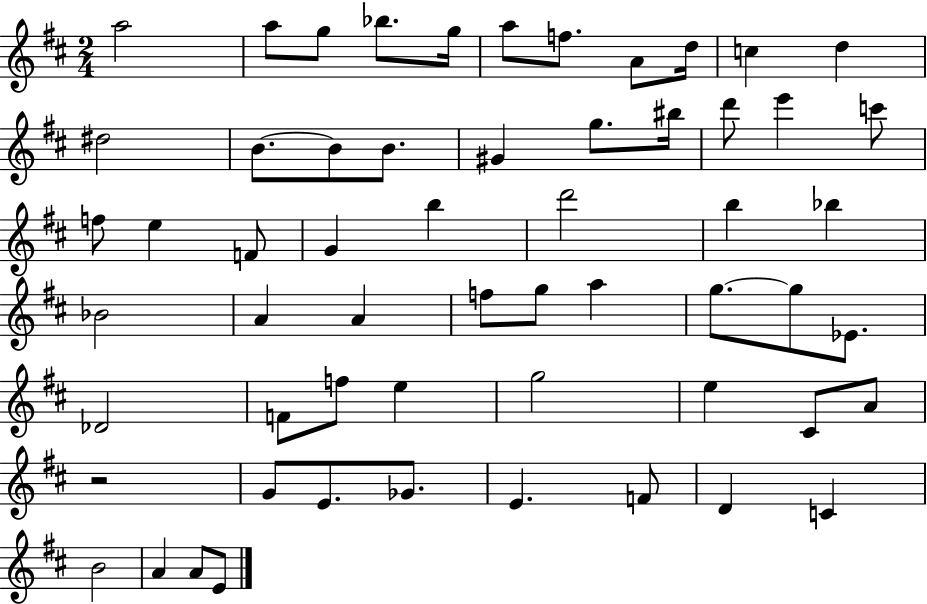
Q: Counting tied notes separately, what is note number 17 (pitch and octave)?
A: G5